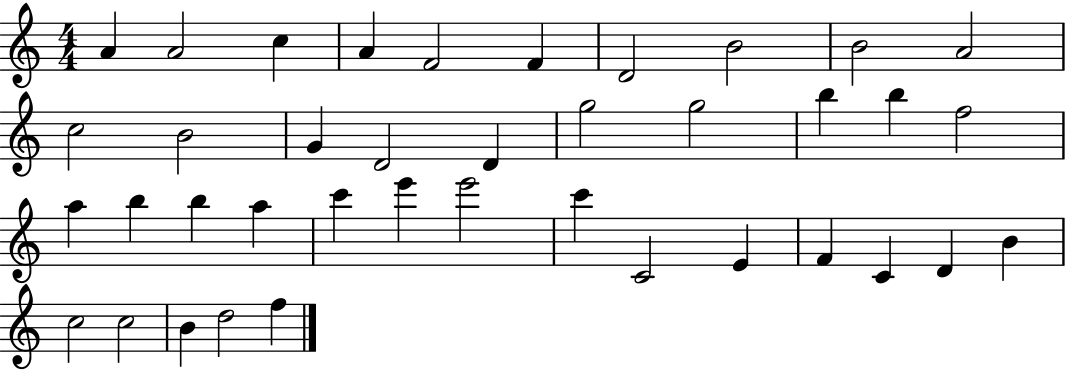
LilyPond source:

{
  \clef treble
  \numericTimeSignature
  \time 4/4
  \key c \major
  a'4 a'2 c''4 | a'4 f'2 f'4 | d'2 b'2 | b'2 a'2 | \break c''2 b'2 | g'4 d'2 d'4 | g''2 g''2 | b''4 b''4 f''2 | \break a''4 b''4 b''4 a''4 | c'''4 e'''4 e'''2 | c'''4 c'2 e'4 | f'4 c'4 d'4 b'4 | \break c''2 c''2 | b'4 d''2 f''4 | \bar "|."
}